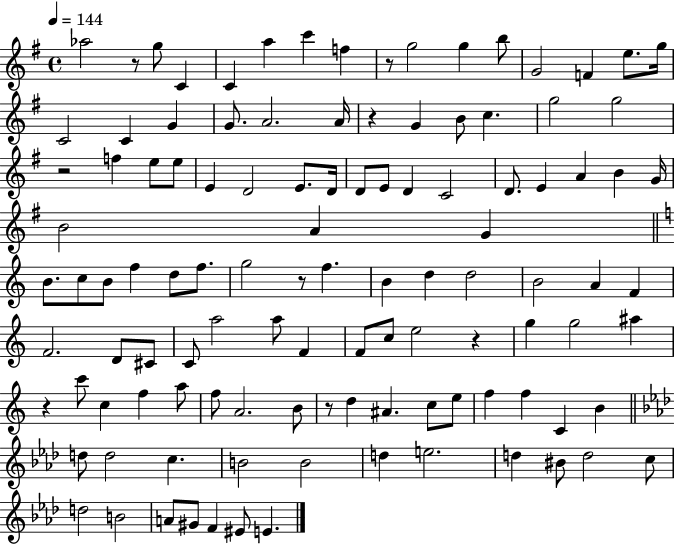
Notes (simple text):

Ab5/h R/e G5/e C4/q C4/q A5/q C6/q F5/q R/e G5/h G5/q B5/e G4/h F4/q E5/e. G5/s C4/h C4/q G4/q G4/e. A4/h. A4/s R/q G4/q B4/e C5/q. G5/h G5/h R/h F5/q E5/e E5/e E4/q D4/h E4/e. D4/s D4/e E4/e D4/q C4/h D4/e. E4/q A4/q B4/q G4/s B4/h A4/q G4/q B4/e. C5/e B4/e F5/q D5/e F5/e. G5/h R/e F5/q. B4/q D5/q D5/h B4/h A4/q F4/q F4/h. D4/e C#4/e C4/e A5/h A5/e F4/q F4/e C5/e E5/h R/q G5/q G5/h A#5/q R/q C6/e C5/q F5/q A5/e F5/e A4/h. B4/e R/e D5/q A#4/q. C5/e E5/e F5/q F5/q C4/q B4/q D5/e D5/h C5/q. B4/h B4/h D5/q E5/h. D5/q B#4/e D5/h C5/e D5/h B4/h A4/e G#4/e F4/q E#4/e E4/q.